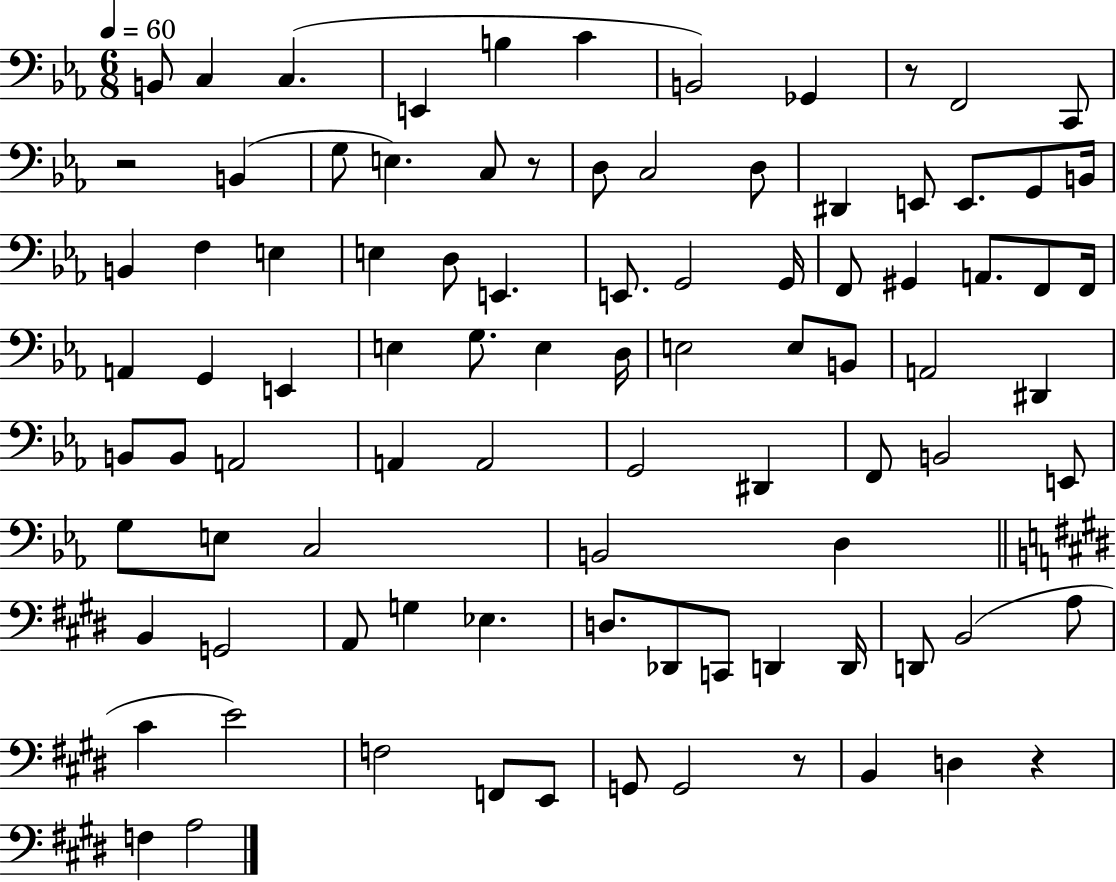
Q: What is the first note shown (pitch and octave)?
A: B2